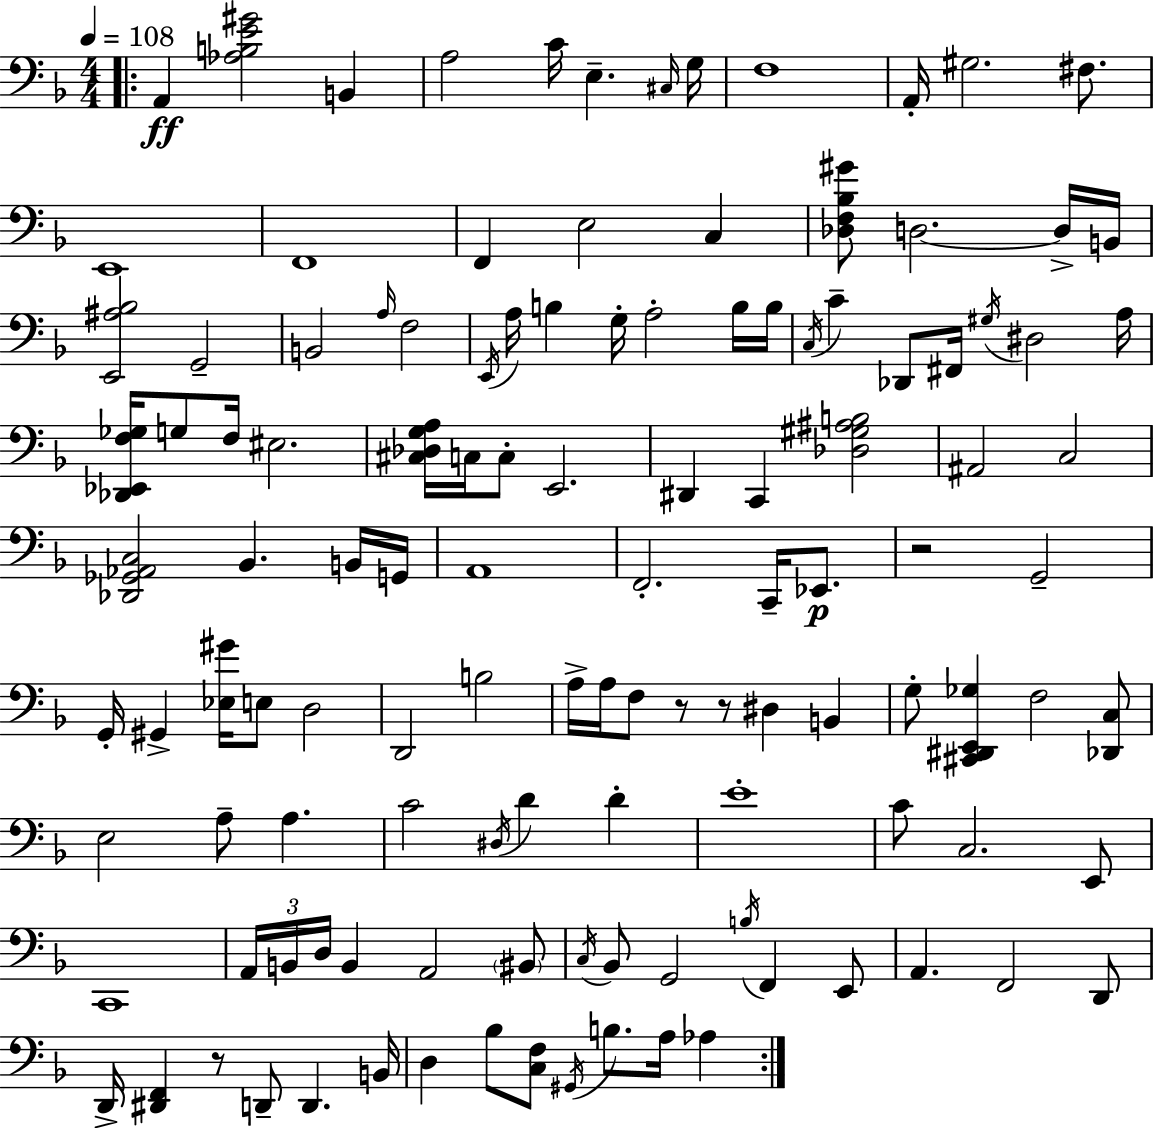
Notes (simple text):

A2/q [Ab3,B3,E4,G#4]/h B2/q A3/h C4/s E3/q. {C#3/s} G3/s F3/w A2/s G#3/h. F#3/e. E2/w F2/w F2/q E3/h C3/q [Db3,F3,Bb3,G#4]/e D3/h. D3/s B2/s [E2,A#3,Bb3]/h G2/h B2/h {A3/s} F3/h {E2/s} A3/s B3/q G3/s A3/h B3/s B3/s {C3/s} C4/q Db2/e F#2/s {G#3/s} D#3/h A3/s [Db2,Eb2,F3,Gb3]/s G3/e F3/s E#3/h. [C#3,Db3,G3,A3]/s C3/s C3/e E2/h. D#2/q C2/q [Db3,G#3,A#3,B3]/h A#2/h C3/h [Db2,Gb2,Ab2,C3]/h Bb2/q. B2/s G2/s A2/w F2/h. C2/s Eb2/e. R/h G2/h G2/s G#2/q [Eb3,G#4]/s E3/e D3/h D2/h B3/h A3/s A3/s F3/e R/e R/e D#3/q B2/q G3/e [C#2,D#2,E2,Gb3]/q F3/h [Db2,C3]/e E3/h A3/e A3/q. C4/h {D#3/s} D4/q D4/q E4/w C4/e C3/h. E2/e C2/w 3(A2/s B2/s D3/s) B2/q A2/h B#2/e {C3/s} Bb2/e G2/h {B3/s} F2/q E2/e A2/q. F2/h D2/e D2/s [D#2,F2]/q R/e D2/e D2/q. B2/s D3/q Bb3/e [C3,F3]/e {G#2/s} B3/e. A3/s Ab3/q